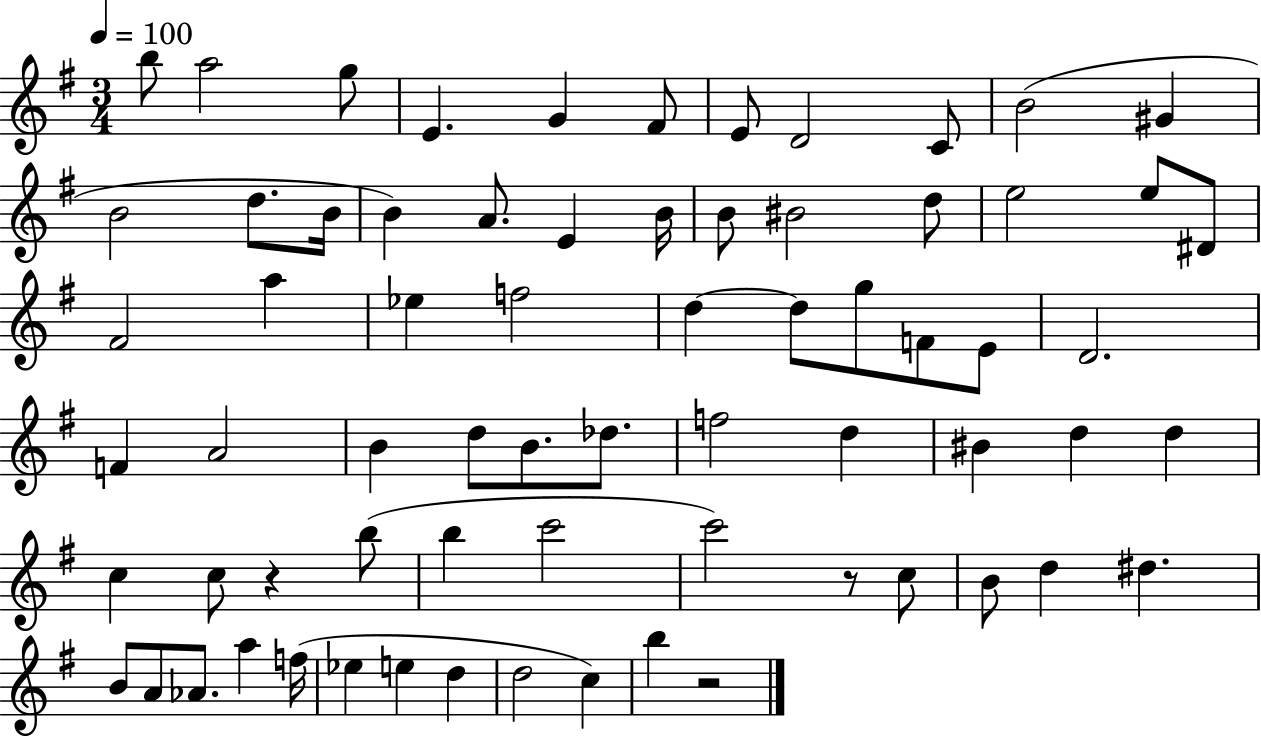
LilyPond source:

{
  \clef treble
  \numericTimeSignature
  \time 3/4
  \key g \major
  \tempo 4 = 100
  b''8 a''2 g''8 | e'4. g'4 fis'8 | e'8 d'2 c'8 | b'2( gis'4 | \break b'2 d''8. b'16 | b'4) a'8. e'4 b'16 | b'8 bis'2 d''8 | e''2 e''8 dis'8 | \break fis'2 a''4 | ees''4 f''2 | d''4~ d''8 g''8 f'8 e'8 | d'2. | \break f'4 a'2 | b'4 d''8 b'8. des''8. | f''2 d''4 | bis'4 d''4 d''4 | \break c''4 c''8 r4 b''8( | b''4 c'''2 | c'''2) r8 c''8 | b'8 d''4 dis''4. | \break b'8 a'8 aes'8. a''4 f''16( | ees''4 e''4 d''4 | d''2 c''4) | b''4 r2 | \break \bar "|."
}